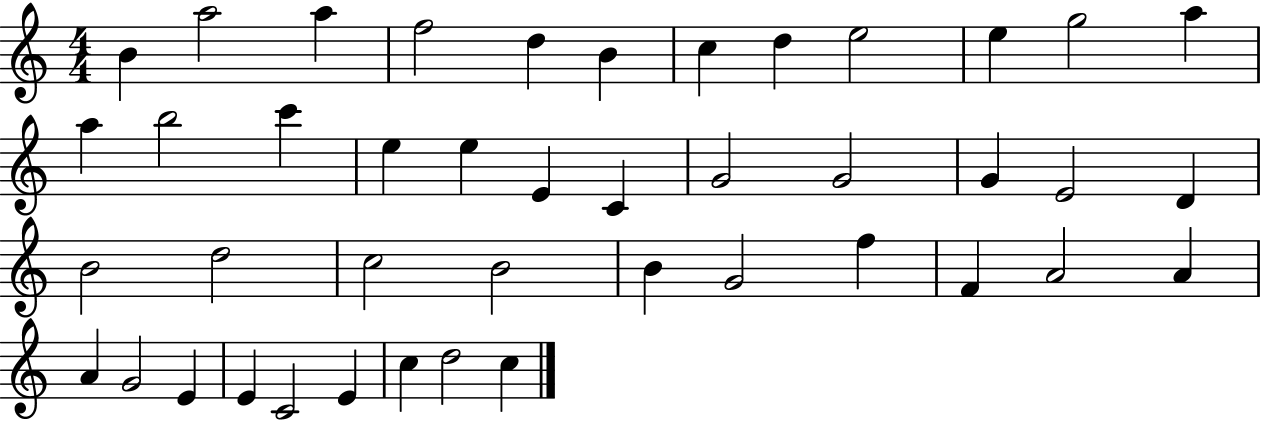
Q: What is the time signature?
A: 4/4